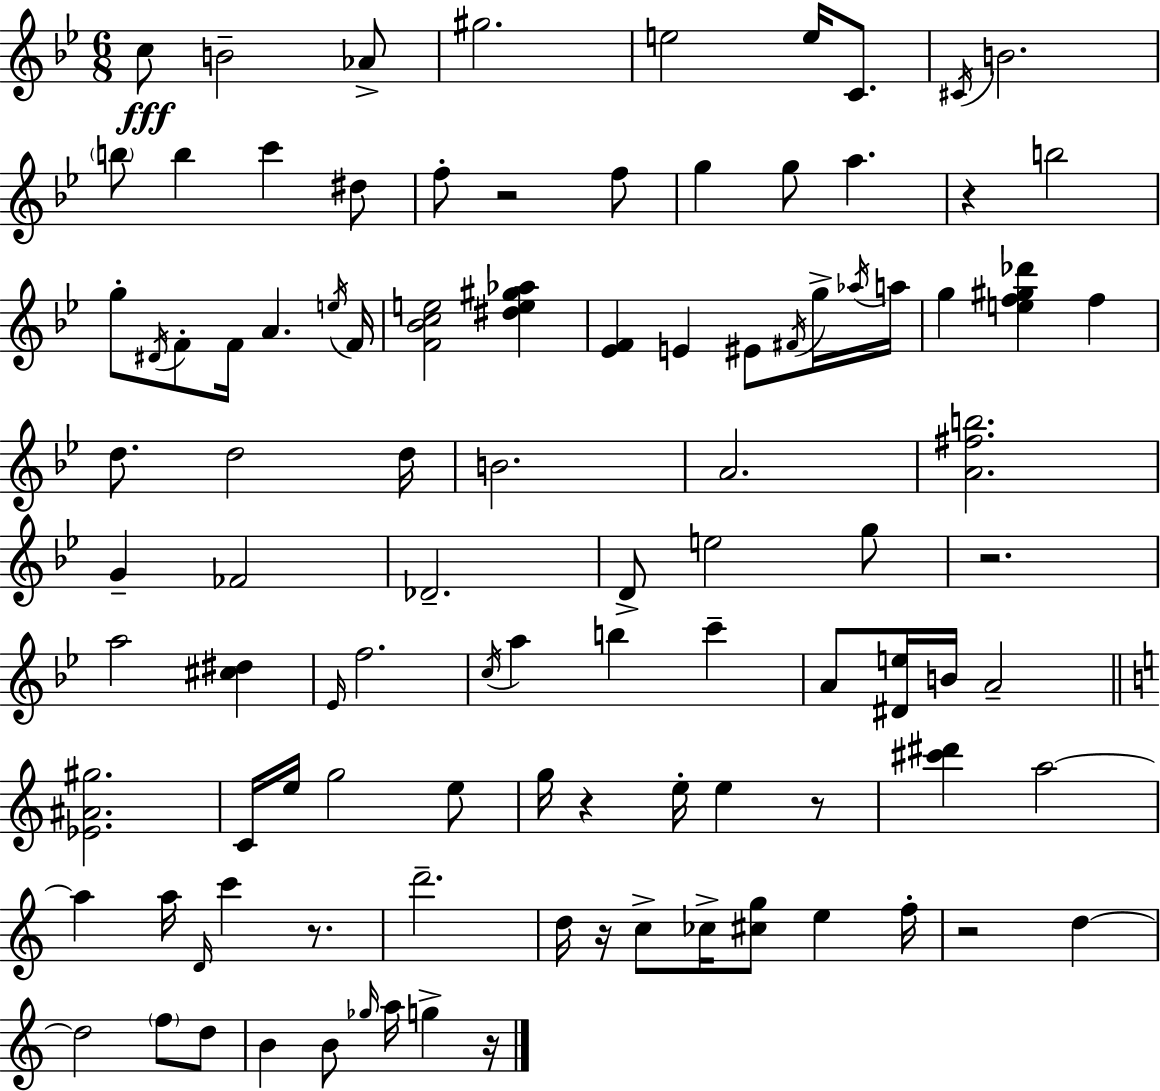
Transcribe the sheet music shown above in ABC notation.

X:1
T:
M:6/8
L:1/8
K:Gm
!fff!c !tenuto!=B4 !accent!_A | ^g6 | =e4 =e/2 C3/2 | {/^C/2} =B6 |
=b =b2 c'2 ^d | .f z4 f | g2 g a3 | z2 =b4 |
.g {/^D/2} .F F/2 A3 {/=e/2} F/2 | [FBc=e]4 [^d=e^g_a]2 | [EF]2 =E2 ^E {/^F/2} !accent!g/2 {/_a/2} =a/2 | g2 [=ef^g_d']2 f2 |
d3/2 d4 d/2 | =B6 | A6 | [A^f=b]6 |
!tenuto!G2 _F4 | !tenuto!_D6 | !accent!D =e4 g | z6 |
a4 [^c^d]2 | {E/2} f6 | {/c/2} a2 =b2 !tenuto!c'2 | A [^D=e]/2 =B/2 !tenuto!A4 ||
K:C
[_E^A^g]6 | C/2 e/2 g4 e | g/2 z2 .e/2 e2 z | [^c'^d']2 a4- |
a2 a/2 {D/2} c'2 z3/2 | !tenuto!d'6 | d/2 z/2 !accent!c !accent!_c/2 [^cg] e2 .f/2 | z4 d2- |
d4 f d | B2 B {_g/2} a/2 !accent!=g2 z/2 |]